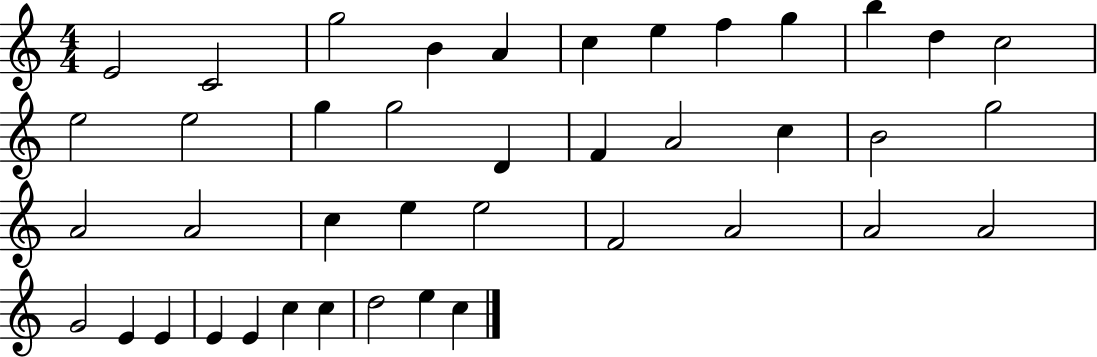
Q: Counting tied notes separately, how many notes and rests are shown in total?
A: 41